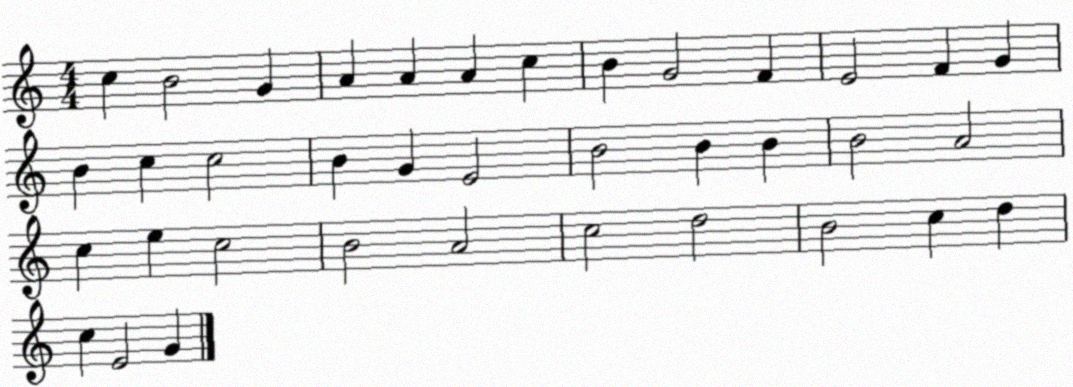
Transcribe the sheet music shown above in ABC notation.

X:1
T:
M:4/4
L:1/8
K:C
c2 B4 G2 | A2 A2 A2 c2 | B2 G4 F2 | E4 F2 G2 |
B2 c2 c4 | B2 G2 E4 | B4 B2 B2 | B4 A4 |
c2 e2 c4 | B4 A4 | c4 d4 | B4 c2 d2 |
c2 E4 G2 |]